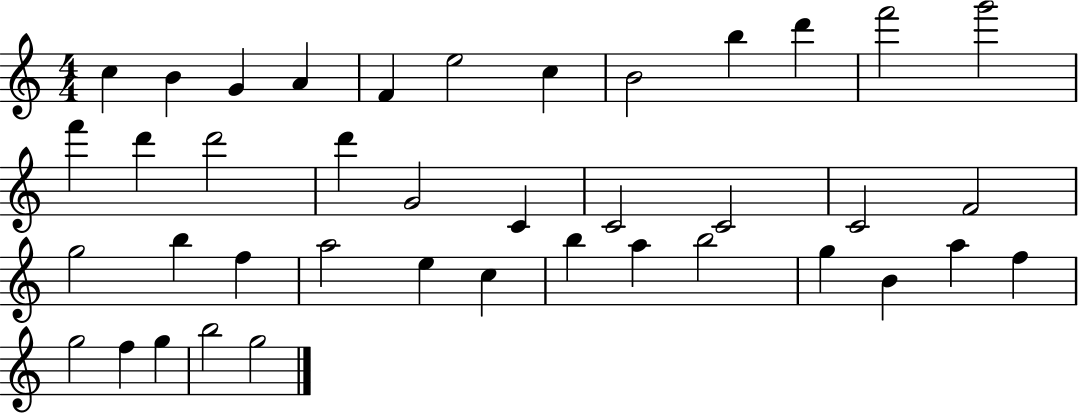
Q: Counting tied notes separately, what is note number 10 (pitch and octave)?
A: D6